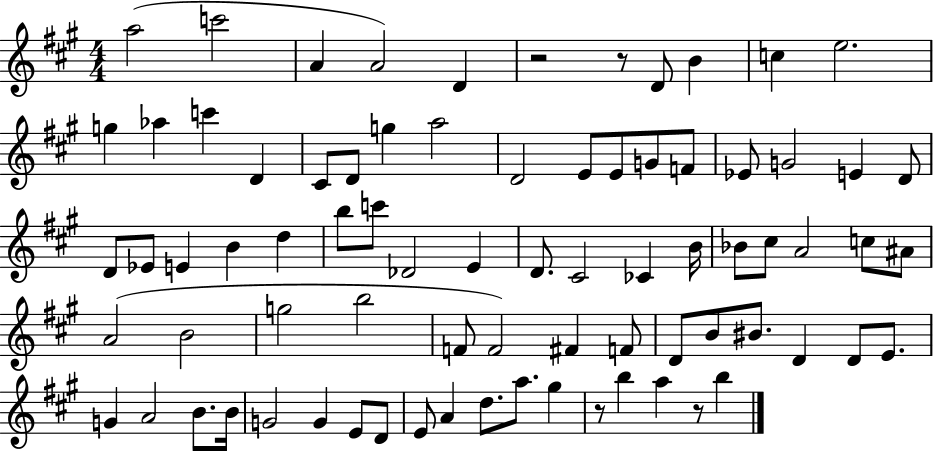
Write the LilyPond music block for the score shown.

{
  \clef treble
  \numericTimeSignature
  \time 4/4
  \key a \major
  a''2( c'''2 | a'4 a'2) d'4 | r2 r8 d'8 b'4 | c''4 e''2. | \break g''4 aes''4 c'''4 d'4 | cis'8 d'8 g''4 a''2 | d'2 e'8 e'8 g'8 f'8 | ees'8 g'2 e'4 d'8 | \break d'8 ees'8 e'4 b'4 d''4 | b''8 c'''8 des'2 e'4 | d'8. cis'2 ces'4 b'16 | bes'8 cis''8 a'2 c''8 ais'8 | \break a'2( b'2 | g''2 b''2 | f'8 f'2) fis'4 f'8 | d'8 b'8 bis'8. d'4 d'8 e'8. | \break g'4 a'2 b'8. b'16 | g'2 g'4 e'8 d'8 | e'8 a'4 d''8. a''8. gis''4 | r8 b''4 a''4 r8 b''4 | \break \bar "|."
}